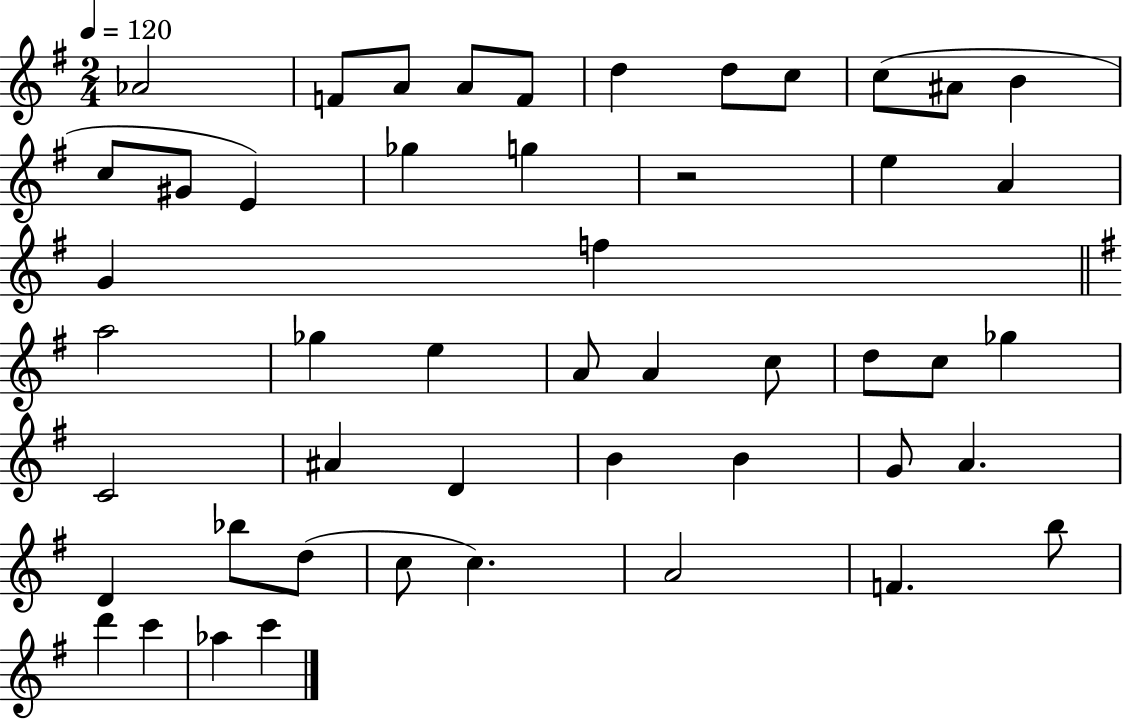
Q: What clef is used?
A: treble